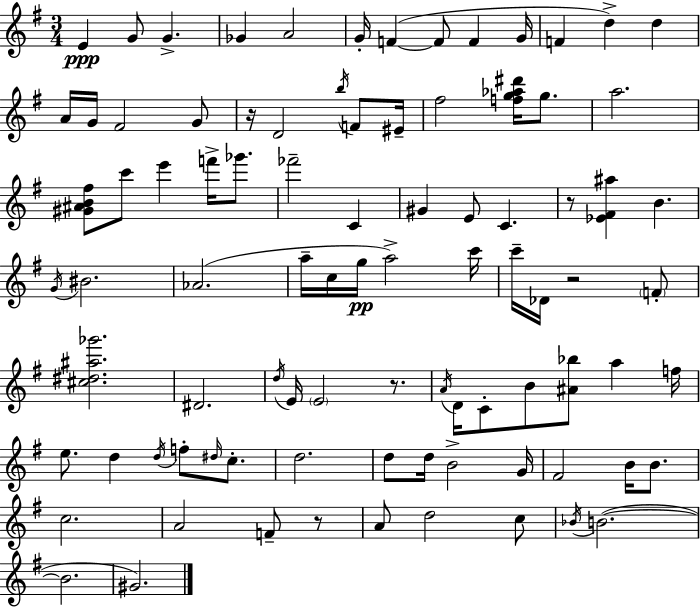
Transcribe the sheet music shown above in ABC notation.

X:1
T:
M:3/4
L:1/8
K:G
!ppp!E2 G !accent!G3 | _G2 A4 | .G/2 (=F2- =F =F2 G/2 | =F2 !accent!d2) d2 |
A/2 G/2 F4 G | z/2 D4 {/b/2} =F !tenuto!^E/2 | f4 [=fg_a^d']/2 g3/2 | a6 |
[^G^ABf] c' e'2 !accent!=f'/2 _g'3/2 | !tenuto!_f'4 C2 | ^G2 E C3 | z [_EF^a]2 B3 |
{/G/2} ^B6 | (_A6 | !tenuto!a/2 c/2 !pp!g/2 !accent!a4) c'/2 | !tenuto!c'/2 _D/2 z4 .=F |
[^c^d^a_g']6 | ^D6 | {/d/2} E/2 E4 z3/2 | {/A/2} D/2 .C B [^A_b] =a2 =f/2 |
e3/2 d2 {/d/2} .=f {^d/2} .c3/2 | d6 | d d/2 !accent!B4 G/2 | F4 B/2 B3/2 |
c6 | A4 !tenuto!=F z | A d4 c | {/_B/2} (=B6- |
B6 | ^G6) |]